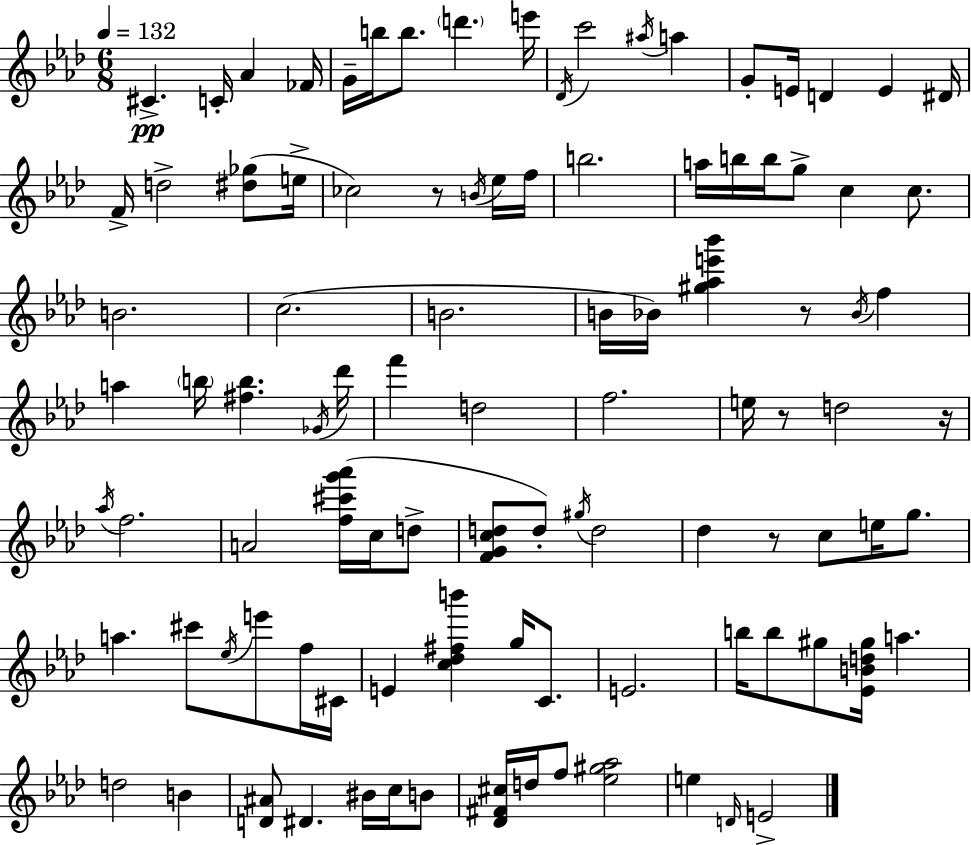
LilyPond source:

{
  \clef treble
  \numericTimeSignature
  \time 6/8
  \key aes \major
  \tempo 4 = 132
  cis'4.->\pp c'16-. aes'4 fes'16 | g'16-- b''16 b''8. \parenthesize d'''4. e'''16 | \acciaccatura { des'16 } c'''2 \acciaccatura { ais''16 } a''4 | g'8-. e'16 d'4 e'4 dis'16 | \break f'16-> d''2-> <dis'' ges''>8( e''16-> | ces''2) r8 \acciaccatura { b'16 } ees''16 f''16 | b''2. | a''16 b''16 b''16 g''8-> c''4 c''8. | \break b'2. | c''2.( | b'2. | b'16 bes'16) <gis'' aes'' e''' bes'''>4 r8 \acciaccatura { bes'16 } f''4 | \break a''4 \parenthesize b''16 <fis'' b''>4. \acciaccatura { ges'16 } des'''16 | f'''4 d''2 | f''2. | e''16 r8 d''2 r16 | \break \acciaccatura { aes''16 } f''2. | a'2 <f'' cis''' g''' aes'''>16( c''16 d''8-> | <f' g' c'' d''>8 d''8-.) \acciaccatura { gis''16 } d''2 | des''4 r8 c''8 e''16 g''8. | \break a''4. cis'''8 \acciaccatura { ees''16 } e'''8 f''16 cis'16 | e'4 <c'' des'' fis'' b'''>4 g''16 c'8. | e'2. | b''16 b''8 gis''8 <ees' b' d'' gis''>16 a''4. | \break d''2 b'4 | <d' ais'>8 dis'4. bis'16 c''16 b'8 | <des' fis' cis''>16 d''16 f''8 <ees'' gis'' aes''>2 | e''4 \grace { d'16 } e'2-> | \break \bar "|."
}